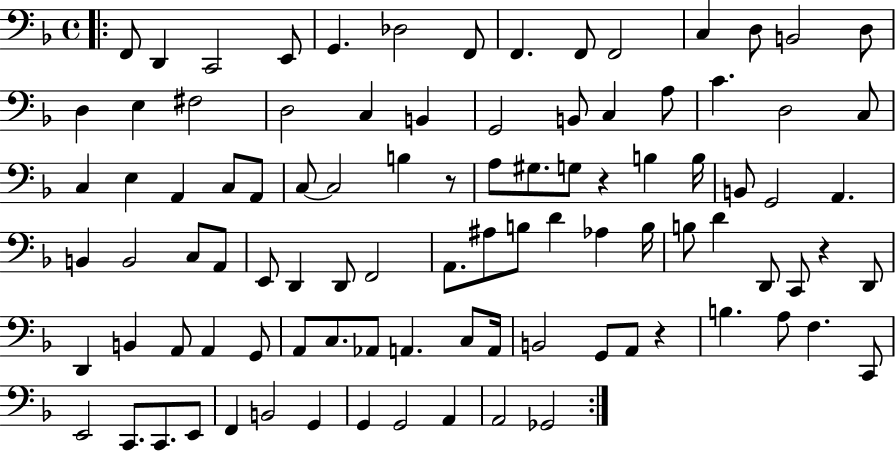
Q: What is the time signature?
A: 4/4